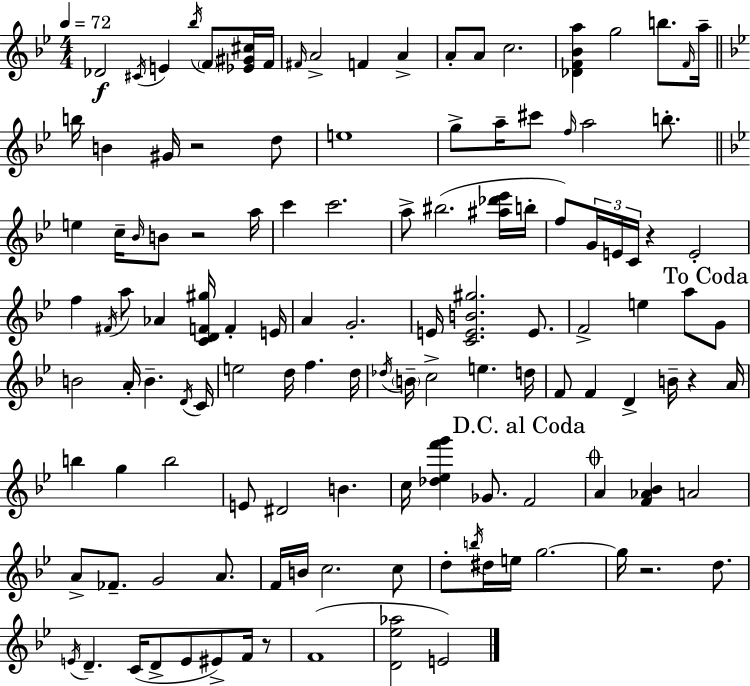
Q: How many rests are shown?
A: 6